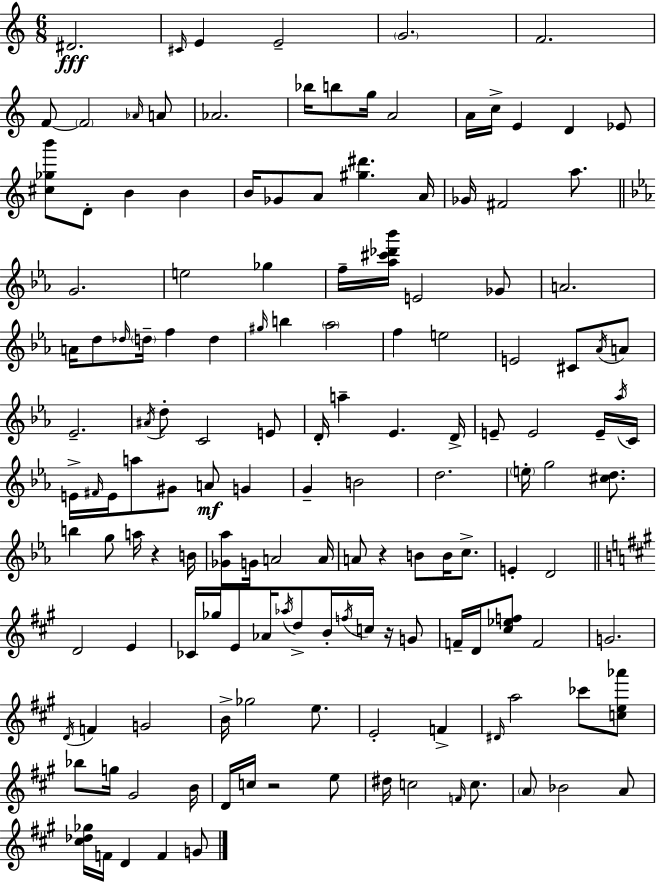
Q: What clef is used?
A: treble